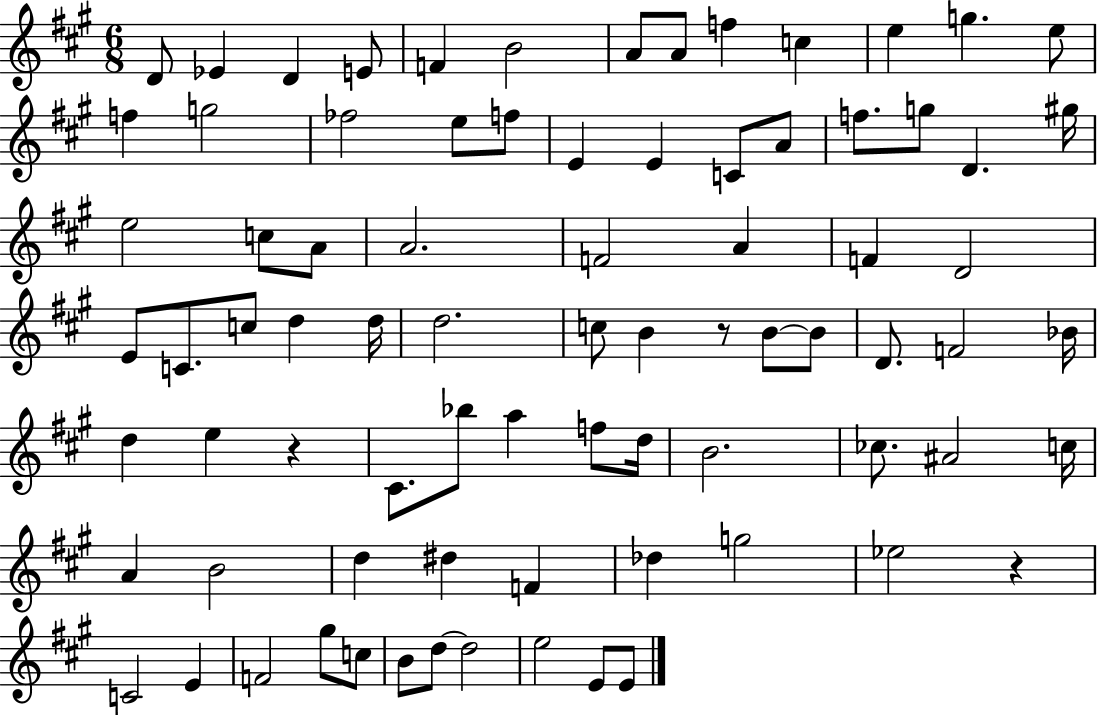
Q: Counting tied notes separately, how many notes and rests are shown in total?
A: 80